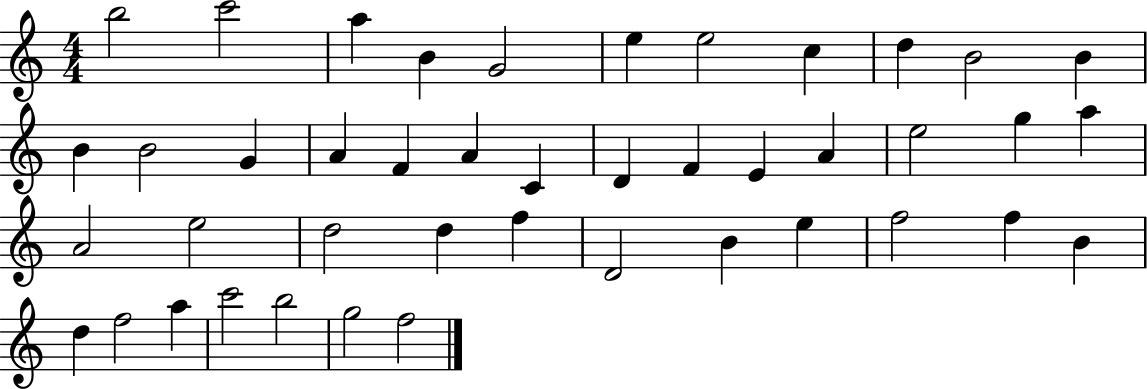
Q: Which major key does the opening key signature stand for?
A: C major